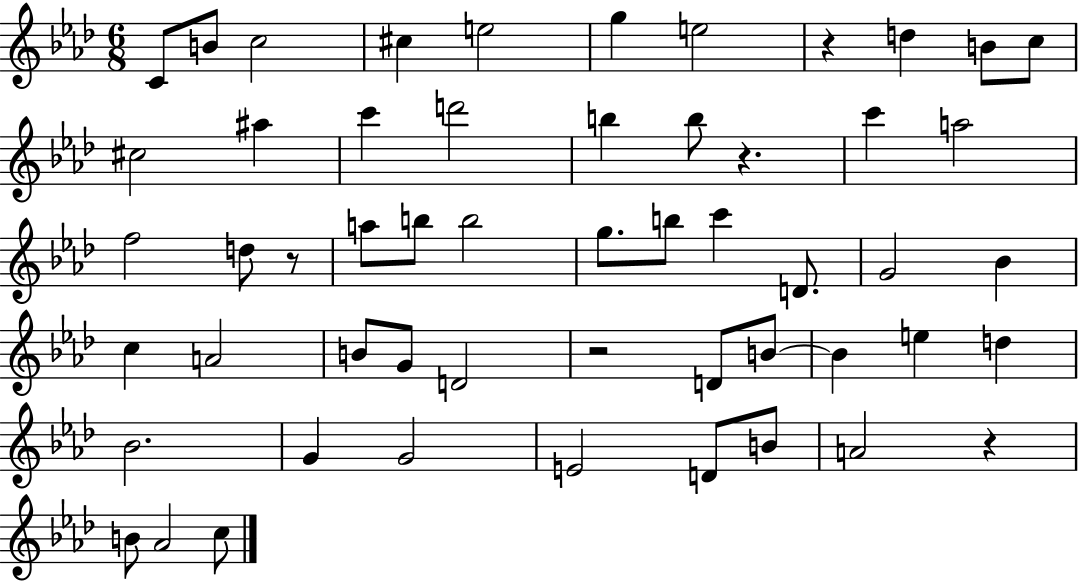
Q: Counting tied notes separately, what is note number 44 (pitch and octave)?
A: D4